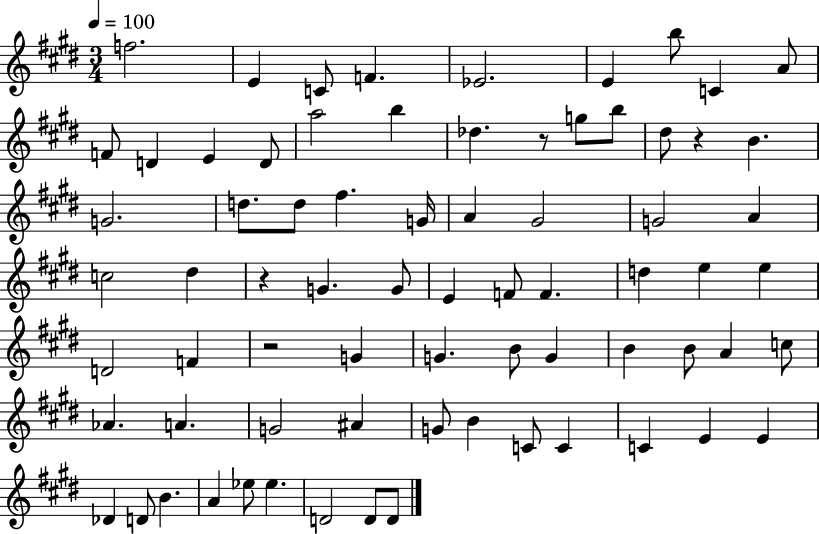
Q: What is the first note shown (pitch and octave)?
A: F5